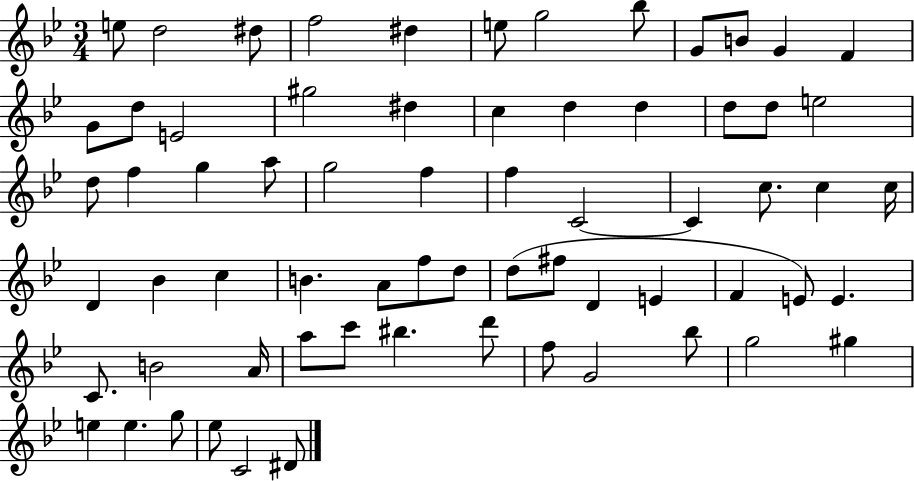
{
  \clef treble
  \numericTimeSignature
  \time 3/4
  \key bes \major
  e''8 d''2 dis''8 | f''2 dis''4 | e''8 g''2 bes''8 | g'8 b'8 g'4 f'4 | \break g'8 d''8 e'2 | gis''2 dis''4 | c''4 d''4 d''4 | d''8 d''8 e''2 | \break d''8 f''4 g''4 a''8 | g''2 f''4 | f''4 c'2~ | c'4 c''8. c''4 c''16 | \break d'4 bes'4 c''4 | b'4. a'8 f''8 d''8 | d''8( fis''8 d'4 e'4 | f'4 e'8) e'4. | \break c'8. b'2 a'16 | a''8 c'''8 bis''4. d'''8 | f''8 g'2 bes''8 | g''2 gis''4 | \break e''4 e''4. g''8 | ees''8 c'2 dis'8 | \bar "|."
}